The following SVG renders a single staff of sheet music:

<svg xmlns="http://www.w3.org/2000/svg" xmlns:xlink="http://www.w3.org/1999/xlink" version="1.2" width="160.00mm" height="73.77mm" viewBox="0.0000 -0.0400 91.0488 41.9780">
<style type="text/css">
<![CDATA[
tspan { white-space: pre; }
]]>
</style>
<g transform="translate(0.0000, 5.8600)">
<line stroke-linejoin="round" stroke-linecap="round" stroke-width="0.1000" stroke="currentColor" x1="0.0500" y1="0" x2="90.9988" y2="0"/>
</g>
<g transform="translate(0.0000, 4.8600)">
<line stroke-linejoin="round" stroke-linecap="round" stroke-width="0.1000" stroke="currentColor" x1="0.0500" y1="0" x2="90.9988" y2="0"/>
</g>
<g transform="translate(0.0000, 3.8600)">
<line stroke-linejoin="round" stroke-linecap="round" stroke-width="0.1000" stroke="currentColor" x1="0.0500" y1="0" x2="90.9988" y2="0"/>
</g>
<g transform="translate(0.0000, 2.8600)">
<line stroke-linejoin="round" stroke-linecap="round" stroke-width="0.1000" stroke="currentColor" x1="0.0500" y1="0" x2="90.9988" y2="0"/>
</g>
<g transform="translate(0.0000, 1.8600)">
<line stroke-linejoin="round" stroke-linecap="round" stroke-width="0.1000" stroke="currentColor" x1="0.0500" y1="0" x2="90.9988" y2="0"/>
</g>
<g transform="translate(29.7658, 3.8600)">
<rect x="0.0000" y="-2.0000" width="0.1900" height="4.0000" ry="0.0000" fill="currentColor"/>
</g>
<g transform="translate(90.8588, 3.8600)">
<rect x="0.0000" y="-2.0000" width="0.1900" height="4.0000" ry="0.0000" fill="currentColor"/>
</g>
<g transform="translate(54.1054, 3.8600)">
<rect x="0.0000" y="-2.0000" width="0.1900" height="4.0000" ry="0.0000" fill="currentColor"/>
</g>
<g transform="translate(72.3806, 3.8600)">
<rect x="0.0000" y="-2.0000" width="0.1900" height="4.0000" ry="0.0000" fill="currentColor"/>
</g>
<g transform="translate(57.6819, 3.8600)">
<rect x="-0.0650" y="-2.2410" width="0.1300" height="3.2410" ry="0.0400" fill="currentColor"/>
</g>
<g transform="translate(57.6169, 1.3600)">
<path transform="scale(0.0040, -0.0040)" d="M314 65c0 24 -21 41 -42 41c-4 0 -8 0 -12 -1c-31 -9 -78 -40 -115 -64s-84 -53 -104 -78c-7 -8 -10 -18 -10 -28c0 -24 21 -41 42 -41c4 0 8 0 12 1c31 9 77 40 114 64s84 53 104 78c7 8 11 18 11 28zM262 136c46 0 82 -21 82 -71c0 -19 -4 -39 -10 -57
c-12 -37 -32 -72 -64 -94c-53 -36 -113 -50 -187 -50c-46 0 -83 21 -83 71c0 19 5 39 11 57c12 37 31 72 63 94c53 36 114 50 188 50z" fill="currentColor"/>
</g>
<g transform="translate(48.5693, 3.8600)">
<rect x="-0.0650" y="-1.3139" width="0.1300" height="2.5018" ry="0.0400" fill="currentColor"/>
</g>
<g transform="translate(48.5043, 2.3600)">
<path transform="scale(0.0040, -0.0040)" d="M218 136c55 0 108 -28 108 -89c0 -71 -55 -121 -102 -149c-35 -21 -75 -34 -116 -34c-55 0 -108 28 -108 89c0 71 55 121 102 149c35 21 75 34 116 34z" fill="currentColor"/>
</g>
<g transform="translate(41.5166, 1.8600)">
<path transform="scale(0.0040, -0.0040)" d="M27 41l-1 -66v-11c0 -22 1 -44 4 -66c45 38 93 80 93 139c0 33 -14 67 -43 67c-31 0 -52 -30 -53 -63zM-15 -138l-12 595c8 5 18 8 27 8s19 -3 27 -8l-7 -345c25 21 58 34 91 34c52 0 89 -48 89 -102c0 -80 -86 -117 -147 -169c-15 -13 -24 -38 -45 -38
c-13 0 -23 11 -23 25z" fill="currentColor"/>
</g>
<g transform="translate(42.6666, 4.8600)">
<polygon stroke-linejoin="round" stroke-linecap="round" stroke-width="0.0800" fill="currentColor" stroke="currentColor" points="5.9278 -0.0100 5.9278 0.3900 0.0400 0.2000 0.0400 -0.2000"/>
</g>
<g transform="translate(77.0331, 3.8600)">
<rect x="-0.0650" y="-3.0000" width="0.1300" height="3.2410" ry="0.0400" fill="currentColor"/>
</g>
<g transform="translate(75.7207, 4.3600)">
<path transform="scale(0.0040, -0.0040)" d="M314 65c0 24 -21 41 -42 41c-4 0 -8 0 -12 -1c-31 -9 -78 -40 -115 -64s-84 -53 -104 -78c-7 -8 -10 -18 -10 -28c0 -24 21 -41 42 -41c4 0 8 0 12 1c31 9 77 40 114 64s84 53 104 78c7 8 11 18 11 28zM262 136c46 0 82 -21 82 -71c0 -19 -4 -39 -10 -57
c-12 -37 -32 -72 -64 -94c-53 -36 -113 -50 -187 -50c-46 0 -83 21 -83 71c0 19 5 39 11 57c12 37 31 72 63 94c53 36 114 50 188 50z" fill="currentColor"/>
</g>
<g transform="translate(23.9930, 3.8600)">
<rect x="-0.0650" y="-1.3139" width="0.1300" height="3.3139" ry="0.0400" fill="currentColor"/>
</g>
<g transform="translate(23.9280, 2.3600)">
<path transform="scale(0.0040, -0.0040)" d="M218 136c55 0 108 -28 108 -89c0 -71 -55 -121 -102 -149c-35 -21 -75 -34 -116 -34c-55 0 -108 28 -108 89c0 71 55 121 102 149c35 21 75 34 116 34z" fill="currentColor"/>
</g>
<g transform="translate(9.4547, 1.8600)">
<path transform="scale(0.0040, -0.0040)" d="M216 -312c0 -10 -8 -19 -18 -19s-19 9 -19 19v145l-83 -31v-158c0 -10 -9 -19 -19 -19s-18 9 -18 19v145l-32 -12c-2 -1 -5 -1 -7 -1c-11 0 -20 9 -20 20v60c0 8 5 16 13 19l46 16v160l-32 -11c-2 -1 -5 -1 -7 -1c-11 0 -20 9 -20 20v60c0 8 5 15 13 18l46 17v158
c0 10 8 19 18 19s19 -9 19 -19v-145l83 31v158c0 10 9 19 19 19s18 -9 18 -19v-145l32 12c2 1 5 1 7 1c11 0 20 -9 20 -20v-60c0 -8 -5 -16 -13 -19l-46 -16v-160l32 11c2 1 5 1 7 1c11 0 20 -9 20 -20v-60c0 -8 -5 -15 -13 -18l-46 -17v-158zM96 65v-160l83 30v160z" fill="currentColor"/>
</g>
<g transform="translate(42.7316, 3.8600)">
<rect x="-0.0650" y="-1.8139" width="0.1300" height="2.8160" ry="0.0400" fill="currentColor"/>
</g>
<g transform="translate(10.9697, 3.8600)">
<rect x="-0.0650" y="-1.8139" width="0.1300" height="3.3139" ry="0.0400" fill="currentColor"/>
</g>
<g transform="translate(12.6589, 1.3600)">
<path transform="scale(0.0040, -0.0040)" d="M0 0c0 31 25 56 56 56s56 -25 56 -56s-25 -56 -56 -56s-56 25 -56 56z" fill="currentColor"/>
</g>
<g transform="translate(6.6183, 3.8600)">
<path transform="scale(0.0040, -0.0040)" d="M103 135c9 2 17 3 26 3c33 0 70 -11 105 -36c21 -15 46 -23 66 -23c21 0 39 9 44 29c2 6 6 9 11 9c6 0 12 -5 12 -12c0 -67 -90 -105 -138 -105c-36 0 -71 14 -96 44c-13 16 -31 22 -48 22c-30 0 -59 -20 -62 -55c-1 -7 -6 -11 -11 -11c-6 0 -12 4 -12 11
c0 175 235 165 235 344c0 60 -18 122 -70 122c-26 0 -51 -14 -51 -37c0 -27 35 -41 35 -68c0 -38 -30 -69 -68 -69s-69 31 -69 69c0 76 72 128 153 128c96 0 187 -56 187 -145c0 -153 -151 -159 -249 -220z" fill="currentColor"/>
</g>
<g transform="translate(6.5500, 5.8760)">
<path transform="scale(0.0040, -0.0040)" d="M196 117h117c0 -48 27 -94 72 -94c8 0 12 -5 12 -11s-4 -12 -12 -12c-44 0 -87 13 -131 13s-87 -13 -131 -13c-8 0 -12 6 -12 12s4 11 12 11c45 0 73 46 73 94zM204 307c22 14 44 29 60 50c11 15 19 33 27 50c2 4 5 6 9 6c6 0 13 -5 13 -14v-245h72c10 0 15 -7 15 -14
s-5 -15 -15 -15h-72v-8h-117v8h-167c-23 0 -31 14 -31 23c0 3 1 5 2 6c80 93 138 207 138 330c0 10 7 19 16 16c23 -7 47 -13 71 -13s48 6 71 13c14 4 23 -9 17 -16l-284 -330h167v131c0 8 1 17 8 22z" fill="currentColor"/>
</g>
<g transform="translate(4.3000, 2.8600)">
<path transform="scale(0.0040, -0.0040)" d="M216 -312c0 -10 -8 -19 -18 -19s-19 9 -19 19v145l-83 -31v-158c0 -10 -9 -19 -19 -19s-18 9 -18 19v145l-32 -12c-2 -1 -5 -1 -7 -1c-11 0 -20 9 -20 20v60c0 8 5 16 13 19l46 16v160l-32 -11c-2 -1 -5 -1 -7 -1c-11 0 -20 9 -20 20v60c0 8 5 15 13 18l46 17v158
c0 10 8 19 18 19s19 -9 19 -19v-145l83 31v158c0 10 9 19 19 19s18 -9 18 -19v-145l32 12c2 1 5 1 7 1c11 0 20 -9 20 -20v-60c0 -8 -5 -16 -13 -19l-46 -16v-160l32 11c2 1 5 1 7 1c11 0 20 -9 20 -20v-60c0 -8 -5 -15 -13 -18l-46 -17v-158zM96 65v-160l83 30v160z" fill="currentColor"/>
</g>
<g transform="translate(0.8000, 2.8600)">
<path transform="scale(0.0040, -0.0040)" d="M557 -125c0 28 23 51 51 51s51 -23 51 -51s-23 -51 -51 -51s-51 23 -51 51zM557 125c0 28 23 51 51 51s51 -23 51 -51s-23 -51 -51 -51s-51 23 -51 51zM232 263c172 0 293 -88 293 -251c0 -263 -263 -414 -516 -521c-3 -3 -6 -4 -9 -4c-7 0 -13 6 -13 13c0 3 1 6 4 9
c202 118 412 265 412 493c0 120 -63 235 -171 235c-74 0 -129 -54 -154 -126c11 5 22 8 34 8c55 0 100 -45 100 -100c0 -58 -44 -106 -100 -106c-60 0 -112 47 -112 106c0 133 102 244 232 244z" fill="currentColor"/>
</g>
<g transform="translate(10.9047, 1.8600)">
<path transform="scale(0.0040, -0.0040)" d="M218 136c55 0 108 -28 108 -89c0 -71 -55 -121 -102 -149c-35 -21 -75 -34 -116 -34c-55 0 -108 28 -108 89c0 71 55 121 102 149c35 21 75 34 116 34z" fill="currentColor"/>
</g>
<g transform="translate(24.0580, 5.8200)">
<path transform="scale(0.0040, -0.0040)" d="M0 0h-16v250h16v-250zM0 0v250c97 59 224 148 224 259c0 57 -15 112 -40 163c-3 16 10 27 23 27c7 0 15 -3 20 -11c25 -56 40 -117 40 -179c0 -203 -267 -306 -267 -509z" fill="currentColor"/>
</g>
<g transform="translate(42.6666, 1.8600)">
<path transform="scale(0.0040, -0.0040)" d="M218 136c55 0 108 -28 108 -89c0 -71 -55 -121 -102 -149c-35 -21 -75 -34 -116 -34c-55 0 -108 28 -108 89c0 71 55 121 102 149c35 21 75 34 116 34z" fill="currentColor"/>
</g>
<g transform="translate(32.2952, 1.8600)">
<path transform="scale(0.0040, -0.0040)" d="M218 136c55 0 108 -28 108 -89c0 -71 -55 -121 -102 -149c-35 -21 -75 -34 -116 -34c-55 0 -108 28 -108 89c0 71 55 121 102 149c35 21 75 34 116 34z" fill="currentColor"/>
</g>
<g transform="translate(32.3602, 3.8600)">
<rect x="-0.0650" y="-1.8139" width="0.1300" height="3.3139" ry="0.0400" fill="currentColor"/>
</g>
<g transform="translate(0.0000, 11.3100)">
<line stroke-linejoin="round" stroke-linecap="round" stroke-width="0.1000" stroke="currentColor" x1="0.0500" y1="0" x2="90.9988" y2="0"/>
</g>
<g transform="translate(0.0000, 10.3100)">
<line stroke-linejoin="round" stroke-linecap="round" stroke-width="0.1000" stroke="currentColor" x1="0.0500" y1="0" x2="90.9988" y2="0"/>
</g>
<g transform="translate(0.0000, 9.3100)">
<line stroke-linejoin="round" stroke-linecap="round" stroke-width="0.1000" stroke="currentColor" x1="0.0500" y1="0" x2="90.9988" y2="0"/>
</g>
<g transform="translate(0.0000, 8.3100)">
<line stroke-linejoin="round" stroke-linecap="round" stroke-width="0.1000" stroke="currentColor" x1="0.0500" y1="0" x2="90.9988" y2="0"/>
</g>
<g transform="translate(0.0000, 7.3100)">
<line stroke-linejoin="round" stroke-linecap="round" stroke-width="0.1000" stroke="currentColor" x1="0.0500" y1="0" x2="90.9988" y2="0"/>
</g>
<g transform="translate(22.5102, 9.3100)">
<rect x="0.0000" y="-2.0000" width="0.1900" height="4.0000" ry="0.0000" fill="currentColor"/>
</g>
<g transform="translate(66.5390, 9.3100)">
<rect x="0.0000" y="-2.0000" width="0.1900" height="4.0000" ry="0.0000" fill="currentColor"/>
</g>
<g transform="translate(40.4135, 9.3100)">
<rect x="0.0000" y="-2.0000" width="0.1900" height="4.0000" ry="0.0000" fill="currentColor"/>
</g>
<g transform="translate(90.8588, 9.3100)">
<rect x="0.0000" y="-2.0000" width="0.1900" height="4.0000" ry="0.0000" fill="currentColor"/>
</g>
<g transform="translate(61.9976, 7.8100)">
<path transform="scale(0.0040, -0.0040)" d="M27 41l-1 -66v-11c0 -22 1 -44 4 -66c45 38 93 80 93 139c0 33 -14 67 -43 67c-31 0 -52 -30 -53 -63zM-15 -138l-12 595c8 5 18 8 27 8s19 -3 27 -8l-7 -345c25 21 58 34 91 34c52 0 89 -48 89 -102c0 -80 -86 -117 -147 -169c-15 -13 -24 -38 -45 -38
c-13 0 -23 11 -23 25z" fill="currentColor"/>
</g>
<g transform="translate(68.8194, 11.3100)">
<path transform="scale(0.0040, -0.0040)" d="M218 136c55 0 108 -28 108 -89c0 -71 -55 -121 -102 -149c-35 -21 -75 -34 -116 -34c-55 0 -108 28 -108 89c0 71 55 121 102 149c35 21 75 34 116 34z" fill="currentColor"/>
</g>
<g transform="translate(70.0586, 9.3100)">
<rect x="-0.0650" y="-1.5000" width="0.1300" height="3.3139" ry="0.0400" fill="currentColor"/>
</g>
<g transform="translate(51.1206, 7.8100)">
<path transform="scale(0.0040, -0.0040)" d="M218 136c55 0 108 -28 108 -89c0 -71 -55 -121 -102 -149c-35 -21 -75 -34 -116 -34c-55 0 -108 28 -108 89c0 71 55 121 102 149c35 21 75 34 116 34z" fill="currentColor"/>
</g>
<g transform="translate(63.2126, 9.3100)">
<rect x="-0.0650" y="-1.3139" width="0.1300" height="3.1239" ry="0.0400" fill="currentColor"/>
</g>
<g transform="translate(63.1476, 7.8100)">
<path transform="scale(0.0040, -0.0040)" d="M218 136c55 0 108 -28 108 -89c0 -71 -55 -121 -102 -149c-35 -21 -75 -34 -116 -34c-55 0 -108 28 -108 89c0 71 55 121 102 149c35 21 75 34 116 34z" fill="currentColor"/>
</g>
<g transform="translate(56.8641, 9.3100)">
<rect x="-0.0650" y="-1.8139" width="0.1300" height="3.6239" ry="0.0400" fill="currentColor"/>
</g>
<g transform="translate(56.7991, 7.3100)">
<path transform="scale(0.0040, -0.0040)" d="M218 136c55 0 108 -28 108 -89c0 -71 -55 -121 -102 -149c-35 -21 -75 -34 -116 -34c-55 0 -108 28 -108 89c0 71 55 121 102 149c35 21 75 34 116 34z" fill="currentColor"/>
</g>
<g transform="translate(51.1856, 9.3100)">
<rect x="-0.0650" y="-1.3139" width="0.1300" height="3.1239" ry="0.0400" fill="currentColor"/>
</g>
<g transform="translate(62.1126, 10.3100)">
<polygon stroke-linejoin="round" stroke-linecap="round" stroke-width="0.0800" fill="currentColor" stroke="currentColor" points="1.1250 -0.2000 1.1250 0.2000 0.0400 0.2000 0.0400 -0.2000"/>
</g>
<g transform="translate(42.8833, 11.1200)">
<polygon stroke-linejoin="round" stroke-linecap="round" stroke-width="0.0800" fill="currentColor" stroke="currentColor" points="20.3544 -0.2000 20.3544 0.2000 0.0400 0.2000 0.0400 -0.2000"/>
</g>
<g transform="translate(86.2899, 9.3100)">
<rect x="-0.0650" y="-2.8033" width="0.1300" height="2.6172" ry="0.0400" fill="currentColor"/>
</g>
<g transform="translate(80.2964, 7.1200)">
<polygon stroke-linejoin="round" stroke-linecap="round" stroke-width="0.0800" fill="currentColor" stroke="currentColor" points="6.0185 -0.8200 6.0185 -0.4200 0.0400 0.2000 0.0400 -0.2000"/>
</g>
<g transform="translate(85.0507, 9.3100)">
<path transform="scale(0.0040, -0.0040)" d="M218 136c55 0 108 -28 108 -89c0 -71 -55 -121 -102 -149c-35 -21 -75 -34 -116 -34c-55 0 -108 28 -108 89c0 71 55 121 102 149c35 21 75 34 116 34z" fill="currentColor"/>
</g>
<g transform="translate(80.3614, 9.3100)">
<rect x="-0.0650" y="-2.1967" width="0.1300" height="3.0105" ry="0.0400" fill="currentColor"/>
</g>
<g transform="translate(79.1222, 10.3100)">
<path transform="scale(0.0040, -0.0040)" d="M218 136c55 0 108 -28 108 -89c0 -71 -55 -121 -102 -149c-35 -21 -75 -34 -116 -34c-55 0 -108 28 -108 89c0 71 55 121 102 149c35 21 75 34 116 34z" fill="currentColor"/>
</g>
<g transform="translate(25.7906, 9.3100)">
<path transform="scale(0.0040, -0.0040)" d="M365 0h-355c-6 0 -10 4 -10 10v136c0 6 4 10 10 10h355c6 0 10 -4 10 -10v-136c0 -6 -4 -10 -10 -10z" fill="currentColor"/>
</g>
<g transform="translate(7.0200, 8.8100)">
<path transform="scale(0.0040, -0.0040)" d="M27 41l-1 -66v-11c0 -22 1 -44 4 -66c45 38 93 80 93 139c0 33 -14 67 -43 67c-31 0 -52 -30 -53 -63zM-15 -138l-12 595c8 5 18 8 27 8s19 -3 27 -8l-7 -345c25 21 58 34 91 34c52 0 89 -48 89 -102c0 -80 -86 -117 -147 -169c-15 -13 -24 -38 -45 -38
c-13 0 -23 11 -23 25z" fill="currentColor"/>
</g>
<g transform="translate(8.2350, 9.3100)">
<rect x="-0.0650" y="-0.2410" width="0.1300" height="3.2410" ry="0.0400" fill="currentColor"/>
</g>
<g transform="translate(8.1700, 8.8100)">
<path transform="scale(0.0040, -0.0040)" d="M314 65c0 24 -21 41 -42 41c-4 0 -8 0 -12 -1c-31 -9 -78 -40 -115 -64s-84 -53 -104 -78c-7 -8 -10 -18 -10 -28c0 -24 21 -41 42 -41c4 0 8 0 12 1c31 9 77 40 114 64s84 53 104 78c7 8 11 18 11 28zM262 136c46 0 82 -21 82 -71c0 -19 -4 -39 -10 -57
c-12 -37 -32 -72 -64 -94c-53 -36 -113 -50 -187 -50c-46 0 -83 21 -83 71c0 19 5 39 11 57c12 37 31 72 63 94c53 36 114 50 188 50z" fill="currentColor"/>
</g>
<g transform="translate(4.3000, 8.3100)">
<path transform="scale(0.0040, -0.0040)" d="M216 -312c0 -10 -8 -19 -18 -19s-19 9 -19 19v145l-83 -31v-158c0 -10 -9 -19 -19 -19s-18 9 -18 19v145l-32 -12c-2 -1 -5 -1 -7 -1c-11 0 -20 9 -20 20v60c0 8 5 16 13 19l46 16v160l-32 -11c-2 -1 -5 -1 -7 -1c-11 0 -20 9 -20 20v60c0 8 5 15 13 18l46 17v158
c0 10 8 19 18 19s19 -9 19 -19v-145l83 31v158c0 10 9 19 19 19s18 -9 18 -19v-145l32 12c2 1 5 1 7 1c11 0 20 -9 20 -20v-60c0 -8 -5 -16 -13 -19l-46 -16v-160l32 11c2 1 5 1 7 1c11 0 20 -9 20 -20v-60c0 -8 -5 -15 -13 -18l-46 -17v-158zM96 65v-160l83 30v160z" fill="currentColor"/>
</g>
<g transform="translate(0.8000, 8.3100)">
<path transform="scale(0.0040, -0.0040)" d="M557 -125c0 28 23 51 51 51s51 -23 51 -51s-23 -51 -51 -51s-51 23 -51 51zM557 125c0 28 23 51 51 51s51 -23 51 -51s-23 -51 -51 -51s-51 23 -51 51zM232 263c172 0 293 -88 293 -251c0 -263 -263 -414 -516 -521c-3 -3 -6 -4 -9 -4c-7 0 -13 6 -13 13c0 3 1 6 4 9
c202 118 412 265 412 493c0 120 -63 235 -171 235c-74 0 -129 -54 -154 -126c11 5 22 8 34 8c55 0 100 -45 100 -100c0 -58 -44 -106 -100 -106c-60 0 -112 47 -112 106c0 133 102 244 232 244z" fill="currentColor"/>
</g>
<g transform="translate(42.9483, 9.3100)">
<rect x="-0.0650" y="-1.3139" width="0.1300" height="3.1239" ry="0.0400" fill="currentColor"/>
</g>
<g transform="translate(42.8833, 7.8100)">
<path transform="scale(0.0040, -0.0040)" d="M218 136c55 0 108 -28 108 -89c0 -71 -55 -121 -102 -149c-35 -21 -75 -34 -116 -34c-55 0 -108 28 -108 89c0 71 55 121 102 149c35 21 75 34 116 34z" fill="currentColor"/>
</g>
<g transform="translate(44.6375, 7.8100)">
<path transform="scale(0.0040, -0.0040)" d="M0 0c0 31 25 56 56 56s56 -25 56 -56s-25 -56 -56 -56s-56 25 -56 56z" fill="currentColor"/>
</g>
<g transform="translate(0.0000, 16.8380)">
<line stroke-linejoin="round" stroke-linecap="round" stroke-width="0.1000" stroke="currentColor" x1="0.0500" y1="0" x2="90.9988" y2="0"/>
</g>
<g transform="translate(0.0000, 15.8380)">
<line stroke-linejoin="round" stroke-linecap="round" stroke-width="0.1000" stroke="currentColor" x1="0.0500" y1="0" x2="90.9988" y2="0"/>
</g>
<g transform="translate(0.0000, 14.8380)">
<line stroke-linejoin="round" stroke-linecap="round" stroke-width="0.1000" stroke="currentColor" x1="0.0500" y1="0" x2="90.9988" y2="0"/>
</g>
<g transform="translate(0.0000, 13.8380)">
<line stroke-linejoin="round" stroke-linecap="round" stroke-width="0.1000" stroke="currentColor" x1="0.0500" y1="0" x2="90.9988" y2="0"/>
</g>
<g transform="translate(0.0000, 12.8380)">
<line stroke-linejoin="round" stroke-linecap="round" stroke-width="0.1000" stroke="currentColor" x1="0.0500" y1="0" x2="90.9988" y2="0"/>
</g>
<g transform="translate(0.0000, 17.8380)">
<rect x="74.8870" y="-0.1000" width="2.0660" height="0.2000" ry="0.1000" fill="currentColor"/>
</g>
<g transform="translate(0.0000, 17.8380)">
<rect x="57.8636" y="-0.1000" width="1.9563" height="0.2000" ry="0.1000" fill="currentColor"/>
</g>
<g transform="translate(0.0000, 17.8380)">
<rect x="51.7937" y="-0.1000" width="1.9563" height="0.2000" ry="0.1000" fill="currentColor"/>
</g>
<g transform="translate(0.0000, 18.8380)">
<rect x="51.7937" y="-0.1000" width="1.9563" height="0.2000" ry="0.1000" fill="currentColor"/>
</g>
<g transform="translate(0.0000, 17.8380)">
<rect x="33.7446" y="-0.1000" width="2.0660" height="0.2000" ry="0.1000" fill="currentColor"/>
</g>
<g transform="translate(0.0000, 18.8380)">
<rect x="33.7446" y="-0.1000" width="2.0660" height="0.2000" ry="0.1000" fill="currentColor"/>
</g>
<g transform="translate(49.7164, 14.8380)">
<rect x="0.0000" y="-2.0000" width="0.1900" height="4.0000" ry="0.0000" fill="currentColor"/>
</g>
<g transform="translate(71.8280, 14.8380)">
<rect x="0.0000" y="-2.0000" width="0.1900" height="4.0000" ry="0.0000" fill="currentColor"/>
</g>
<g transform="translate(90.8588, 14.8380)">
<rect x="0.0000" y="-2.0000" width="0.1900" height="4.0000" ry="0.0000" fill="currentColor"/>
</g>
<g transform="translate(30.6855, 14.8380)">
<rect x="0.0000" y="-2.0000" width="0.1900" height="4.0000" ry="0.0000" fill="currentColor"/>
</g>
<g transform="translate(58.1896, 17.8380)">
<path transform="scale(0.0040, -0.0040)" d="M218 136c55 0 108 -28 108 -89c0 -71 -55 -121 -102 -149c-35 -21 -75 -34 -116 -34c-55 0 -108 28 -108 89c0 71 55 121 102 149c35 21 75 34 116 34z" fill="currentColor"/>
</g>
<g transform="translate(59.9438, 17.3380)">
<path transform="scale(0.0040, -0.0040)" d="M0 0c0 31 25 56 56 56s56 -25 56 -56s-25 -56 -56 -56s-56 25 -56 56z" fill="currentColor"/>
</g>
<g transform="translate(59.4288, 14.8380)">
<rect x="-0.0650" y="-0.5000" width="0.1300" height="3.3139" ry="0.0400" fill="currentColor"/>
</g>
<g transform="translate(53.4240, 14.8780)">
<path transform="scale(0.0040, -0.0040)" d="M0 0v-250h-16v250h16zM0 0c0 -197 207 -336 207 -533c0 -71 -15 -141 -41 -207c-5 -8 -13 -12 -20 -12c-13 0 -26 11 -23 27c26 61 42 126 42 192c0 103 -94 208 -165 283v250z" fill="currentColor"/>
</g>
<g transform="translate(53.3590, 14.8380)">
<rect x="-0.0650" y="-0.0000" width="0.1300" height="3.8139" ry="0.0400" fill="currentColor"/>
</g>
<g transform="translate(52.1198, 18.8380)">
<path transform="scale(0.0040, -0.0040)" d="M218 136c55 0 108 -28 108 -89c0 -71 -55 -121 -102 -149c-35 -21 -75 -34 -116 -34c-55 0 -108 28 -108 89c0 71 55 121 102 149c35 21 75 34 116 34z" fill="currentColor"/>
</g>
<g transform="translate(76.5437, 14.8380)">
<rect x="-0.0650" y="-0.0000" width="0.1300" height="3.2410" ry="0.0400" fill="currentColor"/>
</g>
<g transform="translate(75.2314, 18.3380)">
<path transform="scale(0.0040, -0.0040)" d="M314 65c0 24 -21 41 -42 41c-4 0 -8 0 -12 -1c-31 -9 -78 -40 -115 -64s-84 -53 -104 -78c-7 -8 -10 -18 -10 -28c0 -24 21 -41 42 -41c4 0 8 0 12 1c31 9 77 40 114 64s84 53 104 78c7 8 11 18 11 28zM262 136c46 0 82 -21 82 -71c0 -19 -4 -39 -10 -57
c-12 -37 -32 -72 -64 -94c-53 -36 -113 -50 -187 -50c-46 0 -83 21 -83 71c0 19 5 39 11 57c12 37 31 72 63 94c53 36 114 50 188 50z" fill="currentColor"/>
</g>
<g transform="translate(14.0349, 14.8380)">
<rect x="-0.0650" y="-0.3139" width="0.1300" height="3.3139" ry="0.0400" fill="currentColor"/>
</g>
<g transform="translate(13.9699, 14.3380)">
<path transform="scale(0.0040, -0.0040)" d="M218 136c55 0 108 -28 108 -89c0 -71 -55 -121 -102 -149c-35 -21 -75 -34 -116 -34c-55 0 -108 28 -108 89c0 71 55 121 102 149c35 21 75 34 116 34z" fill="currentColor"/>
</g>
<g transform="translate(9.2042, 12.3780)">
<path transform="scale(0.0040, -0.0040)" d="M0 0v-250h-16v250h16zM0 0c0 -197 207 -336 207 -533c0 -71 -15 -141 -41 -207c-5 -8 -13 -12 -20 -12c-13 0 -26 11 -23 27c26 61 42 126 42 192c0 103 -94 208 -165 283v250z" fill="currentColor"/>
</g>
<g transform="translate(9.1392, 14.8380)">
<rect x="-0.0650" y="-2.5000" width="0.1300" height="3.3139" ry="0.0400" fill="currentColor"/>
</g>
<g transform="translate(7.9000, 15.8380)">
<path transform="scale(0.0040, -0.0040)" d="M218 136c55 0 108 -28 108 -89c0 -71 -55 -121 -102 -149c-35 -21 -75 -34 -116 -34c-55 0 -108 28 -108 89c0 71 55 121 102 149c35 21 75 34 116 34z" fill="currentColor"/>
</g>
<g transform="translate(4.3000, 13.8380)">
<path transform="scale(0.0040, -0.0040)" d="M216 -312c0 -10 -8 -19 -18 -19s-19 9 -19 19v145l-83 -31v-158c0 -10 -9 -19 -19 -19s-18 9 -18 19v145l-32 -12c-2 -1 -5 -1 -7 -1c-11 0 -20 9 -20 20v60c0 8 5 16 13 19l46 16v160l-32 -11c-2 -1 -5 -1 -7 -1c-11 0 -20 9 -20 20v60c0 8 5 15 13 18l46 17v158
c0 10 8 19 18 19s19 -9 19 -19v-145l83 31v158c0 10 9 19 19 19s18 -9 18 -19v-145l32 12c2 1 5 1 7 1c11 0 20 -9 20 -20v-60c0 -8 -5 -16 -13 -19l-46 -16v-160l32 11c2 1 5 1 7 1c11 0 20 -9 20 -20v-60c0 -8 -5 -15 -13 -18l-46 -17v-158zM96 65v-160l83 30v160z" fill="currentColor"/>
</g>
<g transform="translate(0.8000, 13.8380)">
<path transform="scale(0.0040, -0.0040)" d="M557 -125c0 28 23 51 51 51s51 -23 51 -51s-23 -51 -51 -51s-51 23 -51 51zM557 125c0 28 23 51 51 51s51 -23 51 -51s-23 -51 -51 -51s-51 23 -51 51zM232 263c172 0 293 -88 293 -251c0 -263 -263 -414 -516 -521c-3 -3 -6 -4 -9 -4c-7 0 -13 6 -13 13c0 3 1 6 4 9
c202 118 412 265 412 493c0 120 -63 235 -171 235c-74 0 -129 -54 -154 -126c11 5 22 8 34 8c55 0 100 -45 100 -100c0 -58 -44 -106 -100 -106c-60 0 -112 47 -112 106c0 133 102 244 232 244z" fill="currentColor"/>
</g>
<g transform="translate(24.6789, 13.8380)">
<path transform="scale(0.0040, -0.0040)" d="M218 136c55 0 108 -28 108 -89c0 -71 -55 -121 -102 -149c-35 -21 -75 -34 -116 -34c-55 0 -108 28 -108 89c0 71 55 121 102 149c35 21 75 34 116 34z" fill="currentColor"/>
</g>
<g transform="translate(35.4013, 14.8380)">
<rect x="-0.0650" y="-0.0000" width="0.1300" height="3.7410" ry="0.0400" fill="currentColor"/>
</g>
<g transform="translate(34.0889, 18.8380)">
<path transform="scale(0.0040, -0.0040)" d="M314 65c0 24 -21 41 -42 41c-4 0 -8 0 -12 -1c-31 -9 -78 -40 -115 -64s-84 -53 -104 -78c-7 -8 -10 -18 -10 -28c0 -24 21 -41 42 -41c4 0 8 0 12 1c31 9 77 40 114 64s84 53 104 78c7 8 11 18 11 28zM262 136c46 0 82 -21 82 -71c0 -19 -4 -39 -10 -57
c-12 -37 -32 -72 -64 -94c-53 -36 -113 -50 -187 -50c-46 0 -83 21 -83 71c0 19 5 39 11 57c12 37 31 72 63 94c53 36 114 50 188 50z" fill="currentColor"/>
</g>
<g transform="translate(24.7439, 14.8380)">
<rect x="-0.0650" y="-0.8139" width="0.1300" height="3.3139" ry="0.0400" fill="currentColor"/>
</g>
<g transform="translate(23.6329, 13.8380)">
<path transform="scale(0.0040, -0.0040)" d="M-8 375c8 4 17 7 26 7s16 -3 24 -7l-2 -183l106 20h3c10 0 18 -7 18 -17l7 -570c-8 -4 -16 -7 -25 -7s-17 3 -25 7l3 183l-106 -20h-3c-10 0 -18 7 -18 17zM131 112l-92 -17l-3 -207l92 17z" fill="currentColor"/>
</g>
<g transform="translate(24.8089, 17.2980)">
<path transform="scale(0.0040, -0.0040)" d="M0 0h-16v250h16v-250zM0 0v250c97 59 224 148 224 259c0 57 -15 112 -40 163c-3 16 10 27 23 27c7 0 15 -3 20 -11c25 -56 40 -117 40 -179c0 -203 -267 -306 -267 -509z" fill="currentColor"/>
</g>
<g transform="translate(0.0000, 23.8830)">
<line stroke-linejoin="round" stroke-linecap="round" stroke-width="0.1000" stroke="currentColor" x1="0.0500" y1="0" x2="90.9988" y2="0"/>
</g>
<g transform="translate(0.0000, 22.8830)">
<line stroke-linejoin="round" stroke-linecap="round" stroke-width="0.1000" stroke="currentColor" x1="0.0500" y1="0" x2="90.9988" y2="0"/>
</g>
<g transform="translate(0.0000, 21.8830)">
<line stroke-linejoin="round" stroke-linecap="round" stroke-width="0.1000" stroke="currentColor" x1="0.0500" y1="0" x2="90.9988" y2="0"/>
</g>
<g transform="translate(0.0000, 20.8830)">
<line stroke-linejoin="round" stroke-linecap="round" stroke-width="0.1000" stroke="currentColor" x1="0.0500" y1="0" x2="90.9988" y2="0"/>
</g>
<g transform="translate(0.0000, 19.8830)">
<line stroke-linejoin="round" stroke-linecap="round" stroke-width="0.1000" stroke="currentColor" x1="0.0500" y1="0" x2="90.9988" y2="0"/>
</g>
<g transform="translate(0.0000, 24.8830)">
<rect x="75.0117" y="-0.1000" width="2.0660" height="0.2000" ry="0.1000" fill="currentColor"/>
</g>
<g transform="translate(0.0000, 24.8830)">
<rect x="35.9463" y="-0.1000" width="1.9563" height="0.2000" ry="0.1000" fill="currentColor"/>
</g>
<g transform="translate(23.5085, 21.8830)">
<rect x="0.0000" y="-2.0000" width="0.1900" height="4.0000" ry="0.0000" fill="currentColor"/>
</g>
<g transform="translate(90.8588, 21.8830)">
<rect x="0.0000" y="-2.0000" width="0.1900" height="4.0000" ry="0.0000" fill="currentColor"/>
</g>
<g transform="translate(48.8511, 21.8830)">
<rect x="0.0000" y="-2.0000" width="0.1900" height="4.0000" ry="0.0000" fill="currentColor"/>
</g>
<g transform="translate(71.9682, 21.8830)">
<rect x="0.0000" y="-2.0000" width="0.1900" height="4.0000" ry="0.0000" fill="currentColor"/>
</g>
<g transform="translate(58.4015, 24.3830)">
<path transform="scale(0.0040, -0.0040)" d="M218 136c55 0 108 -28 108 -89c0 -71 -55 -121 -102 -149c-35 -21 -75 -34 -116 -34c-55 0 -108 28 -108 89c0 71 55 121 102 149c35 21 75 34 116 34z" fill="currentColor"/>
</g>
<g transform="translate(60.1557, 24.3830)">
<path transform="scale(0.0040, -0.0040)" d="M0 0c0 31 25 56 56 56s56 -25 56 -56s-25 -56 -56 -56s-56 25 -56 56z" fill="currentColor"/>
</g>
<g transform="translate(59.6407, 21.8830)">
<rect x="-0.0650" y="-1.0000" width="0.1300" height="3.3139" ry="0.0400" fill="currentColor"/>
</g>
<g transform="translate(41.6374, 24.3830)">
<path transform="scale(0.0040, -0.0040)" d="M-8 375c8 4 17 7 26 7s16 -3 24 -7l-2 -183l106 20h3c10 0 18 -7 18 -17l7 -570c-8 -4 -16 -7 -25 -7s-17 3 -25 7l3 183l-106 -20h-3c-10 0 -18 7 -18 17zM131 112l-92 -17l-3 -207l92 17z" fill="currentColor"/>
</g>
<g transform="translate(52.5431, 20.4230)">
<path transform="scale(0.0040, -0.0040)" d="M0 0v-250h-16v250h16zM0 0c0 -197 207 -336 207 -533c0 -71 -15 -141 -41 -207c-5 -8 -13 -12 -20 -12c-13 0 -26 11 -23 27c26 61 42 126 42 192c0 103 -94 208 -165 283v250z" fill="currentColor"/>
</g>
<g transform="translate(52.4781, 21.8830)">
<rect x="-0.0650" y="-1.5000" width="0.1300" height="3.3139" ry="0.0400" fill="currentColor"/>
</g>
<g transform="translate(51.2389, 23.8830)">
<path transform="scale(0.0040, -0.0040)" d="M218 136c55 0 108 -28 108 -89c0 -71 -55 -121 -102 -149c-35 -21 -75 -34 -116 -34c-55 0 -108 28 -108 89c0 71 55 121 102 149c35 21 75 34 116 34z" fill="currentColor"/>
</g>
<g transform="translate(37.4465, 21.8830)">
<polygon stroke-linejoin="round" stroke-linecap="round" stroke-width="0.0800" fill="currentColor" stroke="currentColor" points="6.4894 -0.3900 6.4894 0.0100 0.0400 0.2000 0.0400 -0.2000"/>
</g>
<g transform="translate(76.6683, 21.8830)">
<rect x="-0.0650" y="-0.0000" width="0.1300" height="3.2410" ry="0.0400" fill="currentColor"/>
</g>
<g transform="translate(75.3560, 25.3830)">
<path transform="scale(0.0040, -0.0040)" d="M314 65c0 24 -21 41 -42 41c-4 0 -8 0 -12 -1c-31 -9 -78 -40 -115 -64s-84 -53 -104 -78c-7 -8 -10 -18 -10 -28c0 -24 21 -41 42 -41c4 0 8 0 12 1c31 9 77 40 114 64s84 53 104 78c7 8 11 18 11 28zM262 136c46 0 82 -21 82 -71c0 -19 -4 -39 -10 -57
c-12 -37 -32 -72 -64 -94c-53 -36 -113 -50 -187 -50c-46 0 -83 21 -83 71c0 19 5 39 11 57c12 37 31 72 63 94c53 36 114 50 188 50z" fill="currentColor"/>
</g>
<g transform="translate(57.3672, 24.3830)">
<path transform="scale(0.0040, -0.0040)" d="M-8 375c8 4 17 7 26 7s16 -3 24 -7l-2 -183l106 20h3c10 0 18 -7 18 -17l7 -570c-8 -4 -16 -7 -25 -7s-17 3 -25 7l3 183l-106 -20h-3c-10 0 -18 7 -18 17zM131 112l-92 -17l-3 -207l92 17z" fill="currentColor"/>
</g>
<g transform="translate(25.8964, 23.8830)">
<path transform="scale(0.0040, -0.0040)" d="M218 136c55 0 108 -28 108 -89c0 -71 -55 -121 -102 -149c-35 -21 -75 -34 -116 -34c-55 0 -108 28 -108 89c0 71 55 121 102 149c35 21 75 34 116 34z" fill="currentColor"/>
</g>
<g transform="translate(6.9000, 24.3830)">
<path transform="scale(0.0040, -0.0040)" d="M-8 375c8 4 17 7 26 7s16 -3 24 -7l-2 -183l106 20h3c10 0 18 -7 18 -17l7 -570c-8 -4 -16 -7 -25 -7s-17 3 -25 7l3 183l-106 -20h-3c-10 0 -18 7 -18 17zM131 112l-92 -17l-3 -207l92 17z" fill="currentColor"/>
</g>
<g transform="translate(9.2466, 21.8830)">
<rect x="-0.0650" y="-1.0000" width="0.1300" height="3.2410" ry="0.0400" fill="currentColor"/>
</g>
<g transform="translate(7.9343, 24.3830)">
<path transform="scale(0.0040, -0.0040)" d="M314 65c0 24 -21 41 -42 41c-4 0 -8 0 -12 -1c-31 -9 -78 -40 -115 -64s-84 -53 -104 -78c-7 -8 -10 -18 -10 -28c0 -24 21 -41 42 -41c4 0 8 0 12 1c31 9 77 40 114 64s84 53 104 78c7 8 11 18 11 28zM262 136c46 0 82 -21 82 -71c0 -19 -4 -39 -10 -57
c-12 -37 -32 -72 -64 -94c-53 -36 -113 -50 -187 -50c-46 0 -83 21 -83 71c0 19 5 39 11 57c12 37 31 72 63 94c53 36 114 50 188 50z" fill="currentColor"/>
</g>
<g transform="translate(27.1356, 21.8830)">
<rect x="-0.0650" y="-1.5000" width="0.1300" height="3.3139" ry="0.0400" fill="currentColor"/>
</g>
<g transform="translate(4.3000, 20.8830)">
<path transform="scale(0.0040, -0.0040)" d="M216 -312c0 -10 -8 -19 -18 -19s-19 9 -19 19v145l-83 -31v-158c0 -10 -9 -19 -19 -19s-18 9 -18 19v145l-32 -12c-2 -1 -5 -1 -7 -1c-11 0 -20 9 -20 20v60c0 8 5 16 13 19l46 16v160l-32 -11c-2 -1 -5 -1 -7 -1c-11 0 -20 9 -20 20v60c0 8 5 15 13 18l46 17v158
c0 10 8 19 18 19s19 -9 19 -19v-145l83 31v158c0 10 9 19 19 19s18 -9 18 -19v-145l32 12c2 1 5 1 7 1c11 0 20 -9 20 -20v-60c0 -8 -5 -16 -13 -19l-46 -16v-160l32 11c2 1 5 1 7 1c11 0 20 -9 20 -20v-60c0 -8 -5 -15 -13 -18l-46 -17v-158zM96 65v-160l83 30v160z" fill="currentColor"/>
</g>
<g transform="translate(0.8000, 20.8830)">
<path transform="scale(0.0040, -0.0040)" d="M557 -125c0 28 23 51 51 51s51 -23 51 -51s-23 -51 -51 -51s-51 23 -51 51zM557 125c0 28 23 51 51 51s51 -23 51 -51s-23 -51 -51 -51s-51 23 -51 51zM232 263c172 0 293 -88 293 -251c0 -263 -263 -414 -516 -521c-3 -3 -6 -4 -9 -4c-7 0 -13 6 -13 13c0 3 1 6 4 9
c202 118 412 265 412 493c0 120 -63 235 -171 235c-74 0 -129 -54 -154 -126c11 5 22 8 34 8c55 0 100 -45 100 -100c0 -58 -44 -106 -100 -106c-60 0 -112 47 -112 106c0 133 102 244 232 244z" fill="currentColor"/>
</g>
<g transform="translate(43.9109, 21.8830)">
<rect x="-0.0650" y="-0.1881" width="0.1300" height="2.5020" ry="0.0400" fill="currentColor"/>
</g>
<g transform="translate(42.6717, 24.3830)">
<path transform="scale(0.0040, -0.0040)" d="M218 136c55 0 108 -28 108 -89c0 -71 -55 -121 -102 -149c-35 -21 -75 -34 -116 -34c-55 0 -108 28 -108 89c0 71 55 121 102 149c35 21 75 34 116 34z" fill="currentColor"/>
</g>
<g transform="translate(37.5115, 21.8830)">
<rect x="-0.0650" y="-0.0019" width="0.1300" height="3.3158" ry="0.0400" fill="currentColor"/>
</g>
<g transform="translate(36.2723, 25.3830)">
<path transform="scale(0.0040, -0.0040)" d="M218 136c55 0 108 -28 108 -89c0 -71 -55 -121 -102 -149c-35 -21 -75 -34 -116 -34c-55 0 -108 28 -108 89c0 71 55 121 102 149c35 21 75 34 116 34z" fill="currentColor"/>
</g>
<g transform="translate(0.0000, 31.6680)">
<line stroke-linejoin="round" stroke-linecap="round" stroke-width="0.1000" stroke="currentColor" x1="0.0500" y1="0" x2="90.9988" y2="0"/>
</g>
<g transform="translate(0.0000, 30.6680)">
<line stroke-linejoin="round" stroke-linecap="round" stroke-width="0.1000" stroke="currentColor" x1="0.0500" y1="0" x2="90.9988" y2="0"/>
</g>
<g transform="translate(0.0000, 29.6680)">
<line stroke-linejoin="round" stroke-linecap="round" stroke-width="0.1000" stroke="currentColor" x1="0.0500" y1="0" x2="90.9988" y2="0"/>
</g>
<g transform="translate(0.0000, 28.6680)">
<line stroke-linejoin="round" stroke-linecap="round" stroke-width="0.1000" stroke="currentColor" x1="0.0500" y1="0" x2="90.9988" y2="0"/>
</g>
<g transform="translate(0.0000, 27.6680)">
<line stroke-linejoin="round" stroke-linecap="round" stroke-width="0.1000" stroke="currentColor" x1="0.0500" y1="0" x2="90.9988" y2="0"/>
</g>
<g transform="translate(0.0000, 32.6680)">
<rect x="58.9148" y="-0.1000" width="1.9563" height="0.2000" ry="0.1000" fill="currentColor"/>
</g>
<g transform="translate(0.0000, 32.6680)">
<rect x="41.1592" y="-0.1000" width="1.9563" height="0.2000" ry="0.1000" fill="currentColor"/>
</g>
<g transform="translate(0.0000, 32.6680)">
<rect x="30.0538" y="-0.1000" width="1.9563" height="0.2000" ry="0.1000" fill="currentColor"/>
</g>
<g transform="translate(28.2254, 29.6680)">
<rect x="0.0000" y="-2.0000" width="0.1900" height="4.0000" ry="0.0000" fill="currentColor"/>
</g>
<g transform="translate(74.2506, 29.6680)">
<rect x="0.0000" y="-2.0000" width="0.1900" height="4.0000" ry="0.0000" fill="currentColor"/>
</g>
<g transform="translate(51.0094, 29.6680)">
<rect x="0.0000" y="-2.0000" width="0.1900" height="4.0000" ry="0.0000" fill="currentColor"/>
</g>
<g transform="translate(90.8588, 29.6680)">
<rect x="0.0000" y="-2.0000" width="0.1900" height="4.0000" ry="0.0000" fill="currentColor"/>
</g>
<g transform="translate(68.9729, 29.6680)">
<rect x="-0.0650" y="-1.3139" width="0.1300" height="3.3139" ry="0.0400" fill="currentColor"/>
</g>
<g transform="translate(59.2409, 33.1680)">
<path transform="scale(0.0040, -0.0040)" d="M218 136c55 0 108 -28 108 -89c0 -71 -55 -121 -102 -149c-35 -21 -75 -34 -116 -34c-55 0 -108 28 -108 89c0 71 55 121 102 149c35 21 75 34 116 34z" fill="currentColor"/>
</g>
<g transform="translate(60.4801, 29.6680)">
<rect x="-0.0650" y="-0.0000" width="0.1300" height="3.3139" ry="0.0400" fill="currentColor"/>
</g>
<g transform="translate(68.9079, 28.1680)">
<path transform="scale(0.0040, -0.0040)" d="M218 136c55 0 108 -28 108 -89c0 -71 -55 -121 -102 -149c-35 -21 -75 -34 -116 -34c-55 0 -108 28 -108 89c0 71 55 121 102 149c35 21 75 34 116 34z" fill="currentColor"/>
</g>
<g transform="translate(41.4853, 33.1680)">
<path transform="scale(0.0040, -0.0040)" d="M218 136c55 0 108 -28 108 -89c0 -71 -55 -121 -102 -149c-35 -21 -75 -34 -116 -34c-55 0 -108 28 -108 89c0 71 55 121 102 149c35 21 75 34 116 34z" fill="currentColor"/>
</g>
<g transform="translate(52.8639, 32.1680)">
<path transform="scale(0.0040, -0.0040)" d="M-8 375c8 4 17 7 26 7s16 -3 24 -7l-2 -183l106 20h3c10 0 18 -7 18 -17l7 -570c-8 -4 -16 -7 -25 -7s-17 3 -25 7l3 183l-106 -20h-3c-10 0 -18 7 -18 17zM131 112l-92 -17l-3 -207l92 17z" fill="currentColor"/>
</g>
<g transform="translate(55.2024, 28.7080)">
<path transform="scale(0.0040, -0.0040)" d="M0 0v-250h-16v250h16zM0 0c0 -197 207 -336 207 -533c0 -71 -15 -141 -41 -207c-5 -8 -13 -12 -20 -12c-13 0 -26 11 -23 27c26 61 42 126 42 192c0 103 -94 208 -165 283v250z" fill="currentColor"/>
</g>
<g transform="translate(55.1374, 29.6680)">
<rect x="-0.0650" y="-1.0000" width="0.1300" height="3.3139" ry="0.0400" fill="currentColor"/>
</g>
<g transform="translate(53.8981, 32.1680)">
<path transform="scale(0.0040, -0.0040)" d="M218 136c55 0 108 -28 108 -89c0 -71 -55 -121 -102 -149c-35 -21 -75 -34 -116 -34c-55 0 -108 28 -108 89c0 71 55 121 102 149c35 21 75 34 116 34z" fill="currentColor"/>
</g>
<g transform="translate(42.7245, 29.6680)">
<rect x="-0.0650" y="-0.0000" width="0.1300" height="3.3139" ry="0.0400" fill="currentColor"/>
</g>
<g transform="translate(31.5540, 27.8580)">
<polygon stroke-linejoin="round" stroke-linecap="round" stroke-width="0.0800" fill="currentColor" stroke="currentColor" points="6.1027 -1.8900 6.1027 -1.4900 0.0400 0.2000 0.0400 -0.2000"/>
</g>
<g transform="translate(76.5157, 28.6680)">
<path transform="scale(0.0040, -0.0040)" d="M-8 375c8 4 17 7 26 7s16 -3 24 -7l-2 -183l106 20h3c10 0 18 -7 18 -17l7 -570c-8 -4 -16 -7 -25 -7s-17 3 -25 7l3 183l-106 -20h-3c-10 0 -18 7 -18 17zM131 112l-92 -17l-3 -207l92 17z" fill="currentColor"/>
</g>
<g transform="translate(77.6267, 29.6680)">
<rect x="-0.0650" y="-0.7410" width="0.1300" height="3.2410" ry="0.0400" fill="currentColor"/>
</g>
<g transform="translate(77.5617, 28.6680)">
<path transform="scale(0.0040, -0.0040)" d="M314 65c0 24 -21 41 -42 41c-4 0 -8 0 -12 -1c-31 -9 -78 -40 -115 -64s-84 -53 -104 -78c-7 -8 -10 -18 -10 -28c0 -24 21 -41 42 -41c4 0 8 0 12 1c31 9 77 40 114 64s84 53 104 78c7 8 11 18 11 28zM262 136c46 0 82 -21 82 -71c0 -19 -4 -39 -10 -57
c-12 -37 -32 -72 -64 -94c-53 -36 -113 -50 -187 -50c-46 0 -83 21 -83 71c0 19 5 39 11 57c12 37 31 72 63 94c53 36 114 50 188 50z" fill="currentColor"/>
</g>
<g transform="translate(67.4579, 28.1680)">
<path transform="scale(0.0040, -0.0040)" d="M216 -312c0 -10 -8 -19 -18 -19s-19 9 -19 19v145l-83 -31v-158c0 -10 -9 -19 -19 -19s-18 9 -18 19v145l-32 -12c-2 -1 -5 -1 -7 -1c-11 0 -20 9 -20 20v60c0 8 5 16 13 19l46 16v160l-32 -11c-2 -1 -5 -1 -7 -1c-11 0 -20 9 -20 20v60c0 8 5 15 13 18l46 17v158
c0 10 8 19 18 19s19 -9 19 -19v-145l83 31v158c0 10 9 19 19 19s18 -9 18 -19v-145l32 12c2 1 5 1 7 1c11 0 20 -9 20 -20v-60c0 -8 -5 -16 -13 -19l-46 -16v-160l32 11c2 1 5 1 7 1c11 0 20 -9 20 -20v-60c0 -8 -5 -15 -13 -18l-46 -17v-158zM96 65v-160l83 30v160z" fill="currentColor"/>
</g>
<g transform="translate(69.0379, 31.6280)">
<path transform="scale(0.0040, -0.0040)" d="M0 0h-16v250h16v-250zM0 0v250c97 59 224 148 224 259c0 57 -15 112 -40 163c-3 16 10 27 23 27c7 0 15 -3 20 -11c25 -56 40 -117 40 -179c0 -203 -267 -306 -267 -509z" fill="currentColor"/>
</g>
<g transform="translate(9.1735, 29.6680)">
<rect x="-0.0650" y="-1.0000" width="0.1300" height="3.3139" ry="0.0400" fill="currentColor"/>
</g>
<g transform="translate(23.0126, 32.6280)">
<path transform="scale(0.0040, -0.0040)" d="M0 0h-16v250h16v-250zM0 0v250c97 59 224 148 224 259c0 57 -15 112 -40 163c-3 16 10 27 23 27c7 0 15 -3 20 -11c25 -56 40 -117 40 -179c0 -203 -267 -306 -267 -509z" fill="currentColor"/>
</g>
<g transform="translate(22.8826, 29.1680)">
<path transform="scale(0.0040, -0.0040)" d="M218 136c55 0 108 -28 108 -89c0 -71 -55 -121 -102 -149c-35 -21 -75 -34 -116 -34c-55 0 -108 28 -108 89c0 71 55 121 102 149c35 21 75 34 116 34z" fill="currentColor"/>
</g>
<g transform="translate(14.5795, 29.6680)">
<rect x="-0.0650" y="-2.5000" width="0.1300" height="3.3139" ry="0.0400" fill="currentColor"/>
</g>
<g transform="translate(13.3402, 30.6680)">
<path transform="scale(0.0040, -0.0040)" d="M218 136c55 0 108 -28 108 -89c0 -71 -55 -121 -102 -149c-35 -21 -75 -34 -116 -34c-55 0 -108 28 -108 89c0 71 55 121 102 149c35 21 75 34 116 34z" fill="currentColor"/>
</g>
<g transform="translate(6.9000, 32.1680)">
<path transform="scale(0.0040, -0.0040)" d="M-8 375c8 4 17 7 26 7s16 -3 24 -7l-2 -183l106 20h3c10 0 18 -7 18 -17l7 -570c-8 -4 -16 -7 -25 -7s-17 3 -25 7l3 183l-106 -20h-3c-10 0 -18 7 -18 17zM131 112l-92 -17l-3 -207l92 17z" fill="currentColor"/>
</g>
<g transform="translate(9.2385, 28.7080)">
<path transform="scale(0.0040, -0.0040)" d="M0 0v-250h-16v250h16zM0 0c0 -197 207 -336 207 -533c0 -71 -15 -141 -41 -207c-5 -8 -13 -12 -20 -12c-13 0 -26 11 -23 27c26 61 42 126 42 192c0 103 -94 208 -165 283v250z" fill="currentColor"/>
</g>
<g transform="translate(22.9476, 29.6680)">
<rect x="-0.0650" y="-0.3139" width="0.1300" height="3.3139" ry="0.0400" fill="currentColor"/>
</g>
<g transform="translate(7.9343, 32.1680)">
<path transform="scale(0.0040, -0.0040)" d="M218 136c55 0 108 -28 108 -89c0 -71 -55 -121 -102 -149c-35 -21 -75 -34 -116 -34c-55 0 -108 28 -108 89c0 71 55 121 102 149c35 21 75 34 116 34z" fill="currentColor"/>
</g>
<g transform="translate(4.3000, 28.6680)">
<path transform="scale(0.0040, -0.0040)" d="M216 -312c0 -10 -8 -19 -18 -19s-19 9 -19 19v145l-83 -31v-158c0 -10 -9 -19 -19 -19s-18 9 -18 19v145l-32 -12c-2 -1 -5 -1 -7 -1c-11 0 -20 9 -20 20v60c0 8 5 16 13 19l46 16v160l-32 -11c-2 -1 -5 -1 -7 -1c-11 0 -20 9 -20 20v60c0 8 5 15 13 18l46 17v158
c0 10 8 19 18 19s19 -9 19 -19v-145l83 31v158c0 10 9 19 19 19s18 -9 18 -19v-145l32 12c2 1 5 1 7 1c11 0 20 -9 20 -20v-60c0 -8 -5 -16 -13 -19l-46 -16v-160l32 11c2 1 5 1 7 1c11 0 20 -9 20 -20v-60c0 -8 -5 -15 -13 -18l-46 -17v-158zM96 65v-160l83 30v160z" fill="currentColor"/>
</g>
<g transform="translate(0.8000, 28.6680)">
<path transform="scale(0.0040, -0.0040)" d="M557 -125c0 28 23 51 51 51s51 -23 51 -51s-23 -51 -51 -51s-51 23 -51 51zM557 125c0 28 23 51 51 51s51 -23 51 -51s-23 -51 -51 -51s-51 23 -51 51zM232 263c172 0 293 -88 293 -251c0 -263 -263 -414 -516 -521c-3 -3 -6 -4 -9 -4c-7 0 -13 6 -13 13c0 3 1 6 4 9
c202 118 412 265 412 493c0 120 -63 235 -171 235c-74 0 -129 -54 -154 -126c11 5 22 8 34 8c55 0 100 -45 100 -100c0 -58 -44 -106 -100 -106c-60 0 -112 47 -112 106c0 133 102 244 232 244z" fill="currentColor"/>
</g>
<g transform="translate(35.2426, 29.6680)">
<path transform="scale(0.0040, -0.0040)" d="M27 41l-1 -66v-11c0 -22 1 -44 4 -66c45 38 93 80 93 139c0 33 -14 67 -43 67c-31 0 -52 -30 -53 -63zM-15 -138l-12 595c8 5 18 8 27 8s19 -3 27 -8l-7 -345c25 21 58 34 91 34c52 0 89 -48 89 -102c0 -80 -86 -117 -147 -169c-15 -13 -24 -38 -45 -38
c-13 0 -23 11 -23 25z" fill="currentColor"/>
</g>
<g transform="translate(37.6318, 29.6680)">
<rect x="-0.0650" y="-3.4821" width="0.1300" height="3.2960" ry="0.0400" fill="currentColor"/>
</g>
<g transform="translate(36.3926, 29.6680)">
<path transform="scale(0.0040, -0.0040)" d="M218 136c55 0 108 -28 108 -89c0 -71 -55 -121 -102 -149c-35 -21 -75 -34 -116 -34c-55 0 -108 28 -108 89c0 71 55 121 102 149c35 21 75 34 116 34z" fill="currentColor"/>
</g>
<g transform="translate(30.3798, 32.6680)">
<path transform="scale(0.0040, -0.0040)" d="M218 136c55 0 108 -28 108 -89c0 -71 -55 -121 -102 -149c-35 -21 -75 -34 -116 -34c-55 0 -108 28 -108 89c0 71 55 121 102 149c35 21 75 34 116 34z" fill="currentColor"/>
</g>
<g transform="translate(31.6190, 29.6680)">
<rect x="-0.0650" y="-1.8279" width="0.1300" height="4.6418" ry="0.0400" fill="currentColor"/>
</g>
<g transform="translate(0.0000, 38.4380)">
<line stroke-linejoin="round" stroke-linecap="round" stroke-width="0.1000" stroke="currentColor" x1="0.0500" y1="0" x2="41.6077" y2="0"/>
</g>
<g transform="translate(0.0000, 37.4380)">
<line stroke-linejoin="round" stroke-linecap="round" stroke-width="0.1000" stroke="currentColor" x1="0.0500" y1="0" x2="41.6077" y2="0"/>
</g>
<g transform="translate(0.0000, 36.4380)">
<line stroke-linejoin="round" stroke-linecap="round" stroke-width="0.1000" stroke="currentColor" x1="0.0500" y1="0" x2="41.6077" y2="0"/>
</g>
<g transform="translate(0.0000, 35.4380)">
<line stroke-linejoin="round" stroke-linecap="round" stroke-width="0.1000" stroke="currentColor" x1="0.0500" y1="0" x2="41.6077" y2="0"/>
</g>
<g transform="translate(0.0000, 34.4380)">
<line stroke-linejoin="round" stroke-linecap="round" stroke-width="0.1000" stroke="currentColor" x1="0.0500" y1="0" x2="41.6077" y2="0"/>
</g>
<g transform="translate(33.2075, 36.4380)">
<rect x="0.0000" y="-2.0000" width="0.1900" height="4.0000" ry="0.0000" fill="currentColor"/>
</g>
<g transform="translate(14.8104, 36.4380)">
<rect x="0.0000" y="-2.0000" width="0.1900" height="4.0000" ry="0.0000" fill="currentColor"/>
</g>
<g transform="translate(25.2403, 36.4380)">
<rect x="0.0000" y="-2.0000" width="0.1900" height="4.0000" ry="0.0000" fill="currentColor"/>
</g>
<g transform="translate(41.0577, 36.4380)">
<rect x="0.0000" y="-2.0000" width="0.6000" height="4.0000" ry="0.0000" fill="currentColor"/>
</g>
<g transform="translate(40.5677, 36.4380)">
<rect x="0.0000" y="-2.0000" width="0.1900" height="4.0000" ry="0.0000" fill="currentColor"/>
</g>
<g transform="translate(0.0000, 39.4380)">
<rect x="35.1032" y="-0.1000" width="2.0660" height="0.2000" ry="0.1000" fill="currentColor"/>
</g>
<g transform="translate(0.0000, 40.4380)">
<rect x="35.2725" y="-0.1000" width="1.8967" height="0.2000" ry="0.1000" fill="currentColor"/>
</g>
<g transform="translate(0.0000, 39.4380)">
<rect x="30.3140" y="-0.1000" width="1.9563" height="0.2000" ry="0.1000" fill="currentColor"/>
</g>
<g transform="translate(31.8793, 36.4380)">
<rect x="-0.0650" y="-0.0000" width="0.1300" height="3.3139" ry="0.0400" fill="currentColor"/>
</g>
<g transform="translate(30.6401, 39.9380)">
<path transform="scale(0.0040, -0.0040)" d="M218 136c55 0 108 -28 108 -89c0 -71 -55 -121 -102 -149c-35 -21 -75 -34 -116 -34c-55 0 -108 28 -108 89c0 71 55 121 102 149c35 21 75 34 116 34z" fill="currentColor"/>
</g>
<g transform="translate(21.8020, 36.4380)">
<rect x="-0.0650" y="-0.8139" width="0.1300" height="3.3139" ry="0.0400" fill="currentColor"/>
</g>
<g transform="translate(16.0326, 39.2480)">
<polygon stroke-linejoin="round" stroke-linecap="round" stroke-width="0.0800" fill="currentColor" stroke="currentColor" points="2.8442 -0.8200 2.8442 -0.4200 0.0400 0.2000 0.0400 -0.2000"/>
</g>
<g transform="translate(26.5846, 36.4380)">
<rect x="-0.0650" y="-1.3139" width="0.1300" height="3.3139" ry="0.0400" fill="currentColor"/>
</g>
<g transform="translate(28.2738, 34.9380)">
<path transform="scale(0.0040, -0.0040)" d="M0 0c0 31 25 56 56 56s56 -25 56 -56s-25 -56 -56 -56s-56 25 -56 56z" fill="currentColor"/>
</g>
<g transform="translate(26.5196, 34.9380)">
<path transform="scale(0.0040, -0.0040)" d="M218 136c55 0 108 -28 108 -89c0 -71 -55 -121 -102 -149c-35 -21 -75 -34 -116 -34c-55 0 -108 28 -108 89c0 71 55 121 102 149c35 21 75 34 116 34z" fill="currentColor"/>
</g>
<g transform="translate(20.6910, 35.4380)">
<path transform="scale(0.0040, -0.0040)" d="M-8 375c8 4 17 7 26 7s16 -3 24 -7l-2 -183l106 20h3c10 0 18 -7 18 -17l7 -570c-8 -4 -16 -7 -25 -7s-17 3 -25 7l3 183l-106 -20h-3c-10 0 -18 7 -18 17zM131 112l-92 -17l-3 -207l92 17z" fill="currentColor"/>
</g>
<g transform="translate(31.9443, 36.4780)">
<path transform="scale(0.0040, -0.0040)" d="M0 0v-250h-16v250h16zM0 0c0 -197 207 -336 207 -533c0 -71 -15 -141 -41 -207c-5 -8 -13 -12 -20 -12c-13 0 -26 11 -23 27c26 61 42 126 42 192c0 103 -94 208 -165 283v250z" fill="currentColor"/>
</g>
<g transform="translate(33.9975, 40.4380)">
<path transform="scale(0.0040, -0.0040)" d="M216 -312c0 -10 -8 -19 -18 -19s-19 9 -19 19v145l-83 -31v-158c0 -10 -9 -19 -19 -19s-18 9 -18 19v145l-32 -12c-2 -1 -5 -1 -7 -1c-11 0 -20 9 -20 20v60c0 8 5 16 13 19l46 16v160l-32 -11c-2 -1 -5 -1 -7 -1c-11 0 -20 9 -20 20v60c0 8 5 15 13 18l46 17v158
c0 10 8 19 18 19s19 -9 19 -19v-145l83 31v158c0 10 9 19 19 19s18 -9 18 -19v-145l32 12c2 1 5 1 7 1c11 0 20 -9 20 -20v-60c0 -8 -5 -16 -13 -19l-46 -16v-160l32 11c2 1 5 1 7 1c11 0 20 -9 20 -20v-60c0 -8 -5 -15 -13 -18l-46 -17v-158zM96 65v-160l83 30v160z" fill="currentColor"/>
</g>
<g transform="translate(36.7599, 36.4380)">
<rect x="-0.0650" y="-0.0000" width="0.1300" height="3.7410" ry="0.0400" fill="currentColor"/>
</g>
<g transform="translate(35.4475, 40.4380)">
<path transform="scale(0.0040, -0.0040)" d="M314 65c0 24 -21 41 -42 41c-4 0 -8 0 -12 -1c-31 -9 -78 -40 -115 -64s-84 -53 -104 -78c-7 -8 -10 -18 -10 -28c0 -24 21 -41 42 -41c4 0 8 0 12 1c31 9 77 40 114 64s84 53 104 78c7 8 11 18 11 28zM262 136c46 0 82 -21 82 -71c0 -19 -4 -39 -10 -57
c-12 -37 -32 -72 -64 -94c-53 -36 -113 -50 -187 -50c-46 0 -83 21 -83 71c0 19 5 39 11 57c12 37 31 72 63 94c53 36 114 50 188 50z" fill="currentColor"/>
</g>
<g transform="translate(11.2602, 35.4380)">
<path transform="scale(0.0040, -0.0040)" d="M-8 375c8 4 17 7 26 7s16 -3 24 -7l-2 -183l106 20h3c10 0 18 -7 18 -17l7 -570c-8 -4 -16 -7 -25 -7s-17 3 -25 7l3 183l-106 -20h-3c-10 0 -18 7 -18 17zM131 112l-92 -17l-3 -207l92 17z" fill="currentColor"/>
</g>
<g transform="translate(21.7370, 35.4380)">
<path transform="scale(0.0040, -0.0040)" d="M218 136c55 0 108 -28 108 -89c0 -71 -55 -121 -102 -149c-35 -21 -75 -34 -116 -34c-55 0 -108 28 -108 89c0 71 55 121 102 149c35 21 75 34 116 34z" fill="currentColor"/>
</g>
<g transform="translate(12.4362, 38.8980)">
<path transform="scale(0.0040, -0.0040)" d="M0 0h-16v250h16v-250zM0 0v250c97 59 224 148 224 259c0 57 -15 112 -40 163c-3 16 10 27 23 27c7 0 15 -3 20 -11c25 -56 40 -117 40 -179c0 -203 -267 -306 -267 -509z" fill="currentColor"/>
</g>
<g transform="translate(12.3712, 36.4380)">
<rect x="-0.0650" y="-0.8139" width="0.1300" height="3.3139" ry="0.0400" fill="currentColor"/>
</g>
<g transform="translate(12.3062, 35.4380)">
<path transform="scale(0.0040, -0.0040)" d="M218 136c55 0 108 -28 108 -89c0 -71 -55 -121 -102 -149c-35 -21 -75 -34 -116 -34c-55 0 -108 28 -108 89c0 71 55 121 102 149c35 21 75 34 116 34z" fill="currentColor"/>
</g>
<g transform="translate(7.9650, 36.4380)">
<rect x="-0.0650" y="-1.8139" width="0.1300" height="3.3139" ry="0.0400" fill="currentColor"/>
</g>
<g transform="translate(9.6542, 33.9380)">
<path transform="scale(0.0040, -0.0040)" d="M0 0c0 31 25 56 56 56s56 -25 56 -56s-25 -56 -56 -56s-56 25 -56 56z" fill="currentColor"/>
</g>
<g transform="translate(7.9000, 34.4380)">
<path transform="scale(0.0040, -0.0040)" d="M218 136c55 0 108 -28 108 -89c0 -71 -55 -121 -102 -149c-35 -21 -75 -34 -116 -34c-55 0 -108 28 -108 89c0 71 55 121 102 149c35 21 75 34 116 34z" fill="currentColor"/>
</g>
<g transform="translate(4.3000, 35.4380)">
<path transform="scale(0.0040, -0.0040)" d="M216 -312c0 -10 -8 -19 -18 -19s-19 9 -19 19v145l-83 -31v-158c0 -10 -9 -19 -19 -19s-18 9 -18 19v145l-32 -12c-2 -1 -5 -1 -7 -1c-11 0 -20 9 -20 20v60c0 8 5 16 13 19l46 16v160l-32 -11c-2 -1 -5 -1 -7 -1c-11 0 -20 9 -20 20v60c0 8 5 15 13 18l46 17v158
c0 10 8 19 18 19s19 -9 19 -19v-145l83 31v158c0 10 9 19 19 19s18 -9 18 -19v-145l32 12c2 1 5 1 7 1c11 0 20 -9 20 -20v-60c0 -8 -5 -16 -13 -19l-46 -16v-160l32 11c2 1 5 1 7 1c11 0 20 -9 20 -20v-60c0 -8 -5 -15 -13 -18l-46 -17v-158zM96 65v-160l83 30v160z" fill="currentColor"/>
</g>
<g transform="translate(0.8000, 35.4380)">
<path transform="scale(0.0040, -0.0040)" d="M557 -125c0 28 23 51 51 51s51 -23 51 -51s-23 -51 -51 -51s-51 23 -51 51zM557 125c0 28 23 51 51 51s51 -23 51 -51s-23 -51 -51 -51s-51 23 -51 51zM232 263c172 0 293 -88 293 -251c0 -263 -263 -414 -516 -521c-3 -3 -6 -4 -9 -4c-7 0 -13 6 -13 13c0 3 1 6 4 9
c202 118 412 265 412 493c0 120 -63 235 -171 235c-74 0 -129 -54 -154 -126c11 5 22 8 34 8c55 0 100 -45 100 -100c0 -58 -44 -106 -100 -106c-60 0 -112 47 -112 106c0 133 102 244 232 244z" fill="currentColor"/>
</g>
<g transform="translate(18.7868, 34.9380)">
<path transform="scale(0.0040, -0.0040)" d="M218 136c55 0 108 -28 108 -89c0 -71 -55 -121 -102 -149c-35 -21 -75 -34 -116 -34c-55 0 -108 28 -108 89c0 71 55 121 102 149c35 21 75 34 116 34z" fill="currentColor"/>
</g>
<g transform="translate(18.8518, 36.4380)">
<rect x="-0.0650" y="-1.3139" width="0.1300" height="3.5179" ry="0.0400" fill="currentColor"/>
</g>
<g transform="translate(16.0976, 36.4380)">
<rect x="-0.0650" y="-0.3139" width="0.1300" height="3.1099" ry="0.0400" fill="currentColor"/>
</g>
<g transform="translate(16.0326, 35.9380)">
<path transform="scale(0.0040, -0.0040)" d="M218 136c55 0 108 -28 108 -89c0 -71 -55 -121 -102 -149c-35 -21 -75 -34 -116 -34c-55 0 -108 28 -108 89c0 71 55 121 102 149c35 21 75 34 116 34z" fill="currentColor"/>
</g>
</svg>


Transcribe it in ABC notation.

X:1
T:
M:2/4
L:1/8
K:G clef=bass
^A,3 G, | A,2 _A, G, | B,4 | C,4 |
_E,4 | z4 | G,3/2 G, A, _G,/2 | G,,2 B,, D, |
B,, E,2 =F, | C,,4 | C,, E,,3 | D,,4 |
=F,,4 | G,,2 D,, =F,, | G,, =F,,3 | D,,4 |
=F,, B,,2 E, | E,, _D, =D,,2 | =F,, D,,2 ^G, | =F,4 |
A,3 =F, | E, G, =F,2 | G,3 D,, | ^C,,4 |]